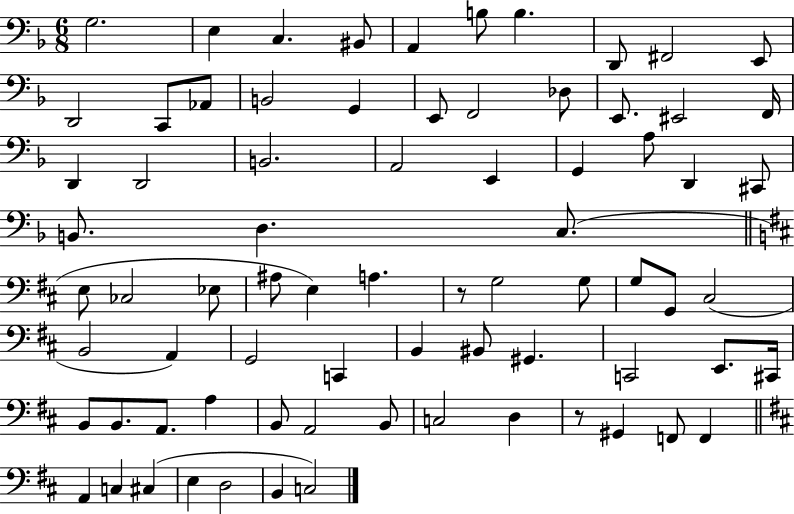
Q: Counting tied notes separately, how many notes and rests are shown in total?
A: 75